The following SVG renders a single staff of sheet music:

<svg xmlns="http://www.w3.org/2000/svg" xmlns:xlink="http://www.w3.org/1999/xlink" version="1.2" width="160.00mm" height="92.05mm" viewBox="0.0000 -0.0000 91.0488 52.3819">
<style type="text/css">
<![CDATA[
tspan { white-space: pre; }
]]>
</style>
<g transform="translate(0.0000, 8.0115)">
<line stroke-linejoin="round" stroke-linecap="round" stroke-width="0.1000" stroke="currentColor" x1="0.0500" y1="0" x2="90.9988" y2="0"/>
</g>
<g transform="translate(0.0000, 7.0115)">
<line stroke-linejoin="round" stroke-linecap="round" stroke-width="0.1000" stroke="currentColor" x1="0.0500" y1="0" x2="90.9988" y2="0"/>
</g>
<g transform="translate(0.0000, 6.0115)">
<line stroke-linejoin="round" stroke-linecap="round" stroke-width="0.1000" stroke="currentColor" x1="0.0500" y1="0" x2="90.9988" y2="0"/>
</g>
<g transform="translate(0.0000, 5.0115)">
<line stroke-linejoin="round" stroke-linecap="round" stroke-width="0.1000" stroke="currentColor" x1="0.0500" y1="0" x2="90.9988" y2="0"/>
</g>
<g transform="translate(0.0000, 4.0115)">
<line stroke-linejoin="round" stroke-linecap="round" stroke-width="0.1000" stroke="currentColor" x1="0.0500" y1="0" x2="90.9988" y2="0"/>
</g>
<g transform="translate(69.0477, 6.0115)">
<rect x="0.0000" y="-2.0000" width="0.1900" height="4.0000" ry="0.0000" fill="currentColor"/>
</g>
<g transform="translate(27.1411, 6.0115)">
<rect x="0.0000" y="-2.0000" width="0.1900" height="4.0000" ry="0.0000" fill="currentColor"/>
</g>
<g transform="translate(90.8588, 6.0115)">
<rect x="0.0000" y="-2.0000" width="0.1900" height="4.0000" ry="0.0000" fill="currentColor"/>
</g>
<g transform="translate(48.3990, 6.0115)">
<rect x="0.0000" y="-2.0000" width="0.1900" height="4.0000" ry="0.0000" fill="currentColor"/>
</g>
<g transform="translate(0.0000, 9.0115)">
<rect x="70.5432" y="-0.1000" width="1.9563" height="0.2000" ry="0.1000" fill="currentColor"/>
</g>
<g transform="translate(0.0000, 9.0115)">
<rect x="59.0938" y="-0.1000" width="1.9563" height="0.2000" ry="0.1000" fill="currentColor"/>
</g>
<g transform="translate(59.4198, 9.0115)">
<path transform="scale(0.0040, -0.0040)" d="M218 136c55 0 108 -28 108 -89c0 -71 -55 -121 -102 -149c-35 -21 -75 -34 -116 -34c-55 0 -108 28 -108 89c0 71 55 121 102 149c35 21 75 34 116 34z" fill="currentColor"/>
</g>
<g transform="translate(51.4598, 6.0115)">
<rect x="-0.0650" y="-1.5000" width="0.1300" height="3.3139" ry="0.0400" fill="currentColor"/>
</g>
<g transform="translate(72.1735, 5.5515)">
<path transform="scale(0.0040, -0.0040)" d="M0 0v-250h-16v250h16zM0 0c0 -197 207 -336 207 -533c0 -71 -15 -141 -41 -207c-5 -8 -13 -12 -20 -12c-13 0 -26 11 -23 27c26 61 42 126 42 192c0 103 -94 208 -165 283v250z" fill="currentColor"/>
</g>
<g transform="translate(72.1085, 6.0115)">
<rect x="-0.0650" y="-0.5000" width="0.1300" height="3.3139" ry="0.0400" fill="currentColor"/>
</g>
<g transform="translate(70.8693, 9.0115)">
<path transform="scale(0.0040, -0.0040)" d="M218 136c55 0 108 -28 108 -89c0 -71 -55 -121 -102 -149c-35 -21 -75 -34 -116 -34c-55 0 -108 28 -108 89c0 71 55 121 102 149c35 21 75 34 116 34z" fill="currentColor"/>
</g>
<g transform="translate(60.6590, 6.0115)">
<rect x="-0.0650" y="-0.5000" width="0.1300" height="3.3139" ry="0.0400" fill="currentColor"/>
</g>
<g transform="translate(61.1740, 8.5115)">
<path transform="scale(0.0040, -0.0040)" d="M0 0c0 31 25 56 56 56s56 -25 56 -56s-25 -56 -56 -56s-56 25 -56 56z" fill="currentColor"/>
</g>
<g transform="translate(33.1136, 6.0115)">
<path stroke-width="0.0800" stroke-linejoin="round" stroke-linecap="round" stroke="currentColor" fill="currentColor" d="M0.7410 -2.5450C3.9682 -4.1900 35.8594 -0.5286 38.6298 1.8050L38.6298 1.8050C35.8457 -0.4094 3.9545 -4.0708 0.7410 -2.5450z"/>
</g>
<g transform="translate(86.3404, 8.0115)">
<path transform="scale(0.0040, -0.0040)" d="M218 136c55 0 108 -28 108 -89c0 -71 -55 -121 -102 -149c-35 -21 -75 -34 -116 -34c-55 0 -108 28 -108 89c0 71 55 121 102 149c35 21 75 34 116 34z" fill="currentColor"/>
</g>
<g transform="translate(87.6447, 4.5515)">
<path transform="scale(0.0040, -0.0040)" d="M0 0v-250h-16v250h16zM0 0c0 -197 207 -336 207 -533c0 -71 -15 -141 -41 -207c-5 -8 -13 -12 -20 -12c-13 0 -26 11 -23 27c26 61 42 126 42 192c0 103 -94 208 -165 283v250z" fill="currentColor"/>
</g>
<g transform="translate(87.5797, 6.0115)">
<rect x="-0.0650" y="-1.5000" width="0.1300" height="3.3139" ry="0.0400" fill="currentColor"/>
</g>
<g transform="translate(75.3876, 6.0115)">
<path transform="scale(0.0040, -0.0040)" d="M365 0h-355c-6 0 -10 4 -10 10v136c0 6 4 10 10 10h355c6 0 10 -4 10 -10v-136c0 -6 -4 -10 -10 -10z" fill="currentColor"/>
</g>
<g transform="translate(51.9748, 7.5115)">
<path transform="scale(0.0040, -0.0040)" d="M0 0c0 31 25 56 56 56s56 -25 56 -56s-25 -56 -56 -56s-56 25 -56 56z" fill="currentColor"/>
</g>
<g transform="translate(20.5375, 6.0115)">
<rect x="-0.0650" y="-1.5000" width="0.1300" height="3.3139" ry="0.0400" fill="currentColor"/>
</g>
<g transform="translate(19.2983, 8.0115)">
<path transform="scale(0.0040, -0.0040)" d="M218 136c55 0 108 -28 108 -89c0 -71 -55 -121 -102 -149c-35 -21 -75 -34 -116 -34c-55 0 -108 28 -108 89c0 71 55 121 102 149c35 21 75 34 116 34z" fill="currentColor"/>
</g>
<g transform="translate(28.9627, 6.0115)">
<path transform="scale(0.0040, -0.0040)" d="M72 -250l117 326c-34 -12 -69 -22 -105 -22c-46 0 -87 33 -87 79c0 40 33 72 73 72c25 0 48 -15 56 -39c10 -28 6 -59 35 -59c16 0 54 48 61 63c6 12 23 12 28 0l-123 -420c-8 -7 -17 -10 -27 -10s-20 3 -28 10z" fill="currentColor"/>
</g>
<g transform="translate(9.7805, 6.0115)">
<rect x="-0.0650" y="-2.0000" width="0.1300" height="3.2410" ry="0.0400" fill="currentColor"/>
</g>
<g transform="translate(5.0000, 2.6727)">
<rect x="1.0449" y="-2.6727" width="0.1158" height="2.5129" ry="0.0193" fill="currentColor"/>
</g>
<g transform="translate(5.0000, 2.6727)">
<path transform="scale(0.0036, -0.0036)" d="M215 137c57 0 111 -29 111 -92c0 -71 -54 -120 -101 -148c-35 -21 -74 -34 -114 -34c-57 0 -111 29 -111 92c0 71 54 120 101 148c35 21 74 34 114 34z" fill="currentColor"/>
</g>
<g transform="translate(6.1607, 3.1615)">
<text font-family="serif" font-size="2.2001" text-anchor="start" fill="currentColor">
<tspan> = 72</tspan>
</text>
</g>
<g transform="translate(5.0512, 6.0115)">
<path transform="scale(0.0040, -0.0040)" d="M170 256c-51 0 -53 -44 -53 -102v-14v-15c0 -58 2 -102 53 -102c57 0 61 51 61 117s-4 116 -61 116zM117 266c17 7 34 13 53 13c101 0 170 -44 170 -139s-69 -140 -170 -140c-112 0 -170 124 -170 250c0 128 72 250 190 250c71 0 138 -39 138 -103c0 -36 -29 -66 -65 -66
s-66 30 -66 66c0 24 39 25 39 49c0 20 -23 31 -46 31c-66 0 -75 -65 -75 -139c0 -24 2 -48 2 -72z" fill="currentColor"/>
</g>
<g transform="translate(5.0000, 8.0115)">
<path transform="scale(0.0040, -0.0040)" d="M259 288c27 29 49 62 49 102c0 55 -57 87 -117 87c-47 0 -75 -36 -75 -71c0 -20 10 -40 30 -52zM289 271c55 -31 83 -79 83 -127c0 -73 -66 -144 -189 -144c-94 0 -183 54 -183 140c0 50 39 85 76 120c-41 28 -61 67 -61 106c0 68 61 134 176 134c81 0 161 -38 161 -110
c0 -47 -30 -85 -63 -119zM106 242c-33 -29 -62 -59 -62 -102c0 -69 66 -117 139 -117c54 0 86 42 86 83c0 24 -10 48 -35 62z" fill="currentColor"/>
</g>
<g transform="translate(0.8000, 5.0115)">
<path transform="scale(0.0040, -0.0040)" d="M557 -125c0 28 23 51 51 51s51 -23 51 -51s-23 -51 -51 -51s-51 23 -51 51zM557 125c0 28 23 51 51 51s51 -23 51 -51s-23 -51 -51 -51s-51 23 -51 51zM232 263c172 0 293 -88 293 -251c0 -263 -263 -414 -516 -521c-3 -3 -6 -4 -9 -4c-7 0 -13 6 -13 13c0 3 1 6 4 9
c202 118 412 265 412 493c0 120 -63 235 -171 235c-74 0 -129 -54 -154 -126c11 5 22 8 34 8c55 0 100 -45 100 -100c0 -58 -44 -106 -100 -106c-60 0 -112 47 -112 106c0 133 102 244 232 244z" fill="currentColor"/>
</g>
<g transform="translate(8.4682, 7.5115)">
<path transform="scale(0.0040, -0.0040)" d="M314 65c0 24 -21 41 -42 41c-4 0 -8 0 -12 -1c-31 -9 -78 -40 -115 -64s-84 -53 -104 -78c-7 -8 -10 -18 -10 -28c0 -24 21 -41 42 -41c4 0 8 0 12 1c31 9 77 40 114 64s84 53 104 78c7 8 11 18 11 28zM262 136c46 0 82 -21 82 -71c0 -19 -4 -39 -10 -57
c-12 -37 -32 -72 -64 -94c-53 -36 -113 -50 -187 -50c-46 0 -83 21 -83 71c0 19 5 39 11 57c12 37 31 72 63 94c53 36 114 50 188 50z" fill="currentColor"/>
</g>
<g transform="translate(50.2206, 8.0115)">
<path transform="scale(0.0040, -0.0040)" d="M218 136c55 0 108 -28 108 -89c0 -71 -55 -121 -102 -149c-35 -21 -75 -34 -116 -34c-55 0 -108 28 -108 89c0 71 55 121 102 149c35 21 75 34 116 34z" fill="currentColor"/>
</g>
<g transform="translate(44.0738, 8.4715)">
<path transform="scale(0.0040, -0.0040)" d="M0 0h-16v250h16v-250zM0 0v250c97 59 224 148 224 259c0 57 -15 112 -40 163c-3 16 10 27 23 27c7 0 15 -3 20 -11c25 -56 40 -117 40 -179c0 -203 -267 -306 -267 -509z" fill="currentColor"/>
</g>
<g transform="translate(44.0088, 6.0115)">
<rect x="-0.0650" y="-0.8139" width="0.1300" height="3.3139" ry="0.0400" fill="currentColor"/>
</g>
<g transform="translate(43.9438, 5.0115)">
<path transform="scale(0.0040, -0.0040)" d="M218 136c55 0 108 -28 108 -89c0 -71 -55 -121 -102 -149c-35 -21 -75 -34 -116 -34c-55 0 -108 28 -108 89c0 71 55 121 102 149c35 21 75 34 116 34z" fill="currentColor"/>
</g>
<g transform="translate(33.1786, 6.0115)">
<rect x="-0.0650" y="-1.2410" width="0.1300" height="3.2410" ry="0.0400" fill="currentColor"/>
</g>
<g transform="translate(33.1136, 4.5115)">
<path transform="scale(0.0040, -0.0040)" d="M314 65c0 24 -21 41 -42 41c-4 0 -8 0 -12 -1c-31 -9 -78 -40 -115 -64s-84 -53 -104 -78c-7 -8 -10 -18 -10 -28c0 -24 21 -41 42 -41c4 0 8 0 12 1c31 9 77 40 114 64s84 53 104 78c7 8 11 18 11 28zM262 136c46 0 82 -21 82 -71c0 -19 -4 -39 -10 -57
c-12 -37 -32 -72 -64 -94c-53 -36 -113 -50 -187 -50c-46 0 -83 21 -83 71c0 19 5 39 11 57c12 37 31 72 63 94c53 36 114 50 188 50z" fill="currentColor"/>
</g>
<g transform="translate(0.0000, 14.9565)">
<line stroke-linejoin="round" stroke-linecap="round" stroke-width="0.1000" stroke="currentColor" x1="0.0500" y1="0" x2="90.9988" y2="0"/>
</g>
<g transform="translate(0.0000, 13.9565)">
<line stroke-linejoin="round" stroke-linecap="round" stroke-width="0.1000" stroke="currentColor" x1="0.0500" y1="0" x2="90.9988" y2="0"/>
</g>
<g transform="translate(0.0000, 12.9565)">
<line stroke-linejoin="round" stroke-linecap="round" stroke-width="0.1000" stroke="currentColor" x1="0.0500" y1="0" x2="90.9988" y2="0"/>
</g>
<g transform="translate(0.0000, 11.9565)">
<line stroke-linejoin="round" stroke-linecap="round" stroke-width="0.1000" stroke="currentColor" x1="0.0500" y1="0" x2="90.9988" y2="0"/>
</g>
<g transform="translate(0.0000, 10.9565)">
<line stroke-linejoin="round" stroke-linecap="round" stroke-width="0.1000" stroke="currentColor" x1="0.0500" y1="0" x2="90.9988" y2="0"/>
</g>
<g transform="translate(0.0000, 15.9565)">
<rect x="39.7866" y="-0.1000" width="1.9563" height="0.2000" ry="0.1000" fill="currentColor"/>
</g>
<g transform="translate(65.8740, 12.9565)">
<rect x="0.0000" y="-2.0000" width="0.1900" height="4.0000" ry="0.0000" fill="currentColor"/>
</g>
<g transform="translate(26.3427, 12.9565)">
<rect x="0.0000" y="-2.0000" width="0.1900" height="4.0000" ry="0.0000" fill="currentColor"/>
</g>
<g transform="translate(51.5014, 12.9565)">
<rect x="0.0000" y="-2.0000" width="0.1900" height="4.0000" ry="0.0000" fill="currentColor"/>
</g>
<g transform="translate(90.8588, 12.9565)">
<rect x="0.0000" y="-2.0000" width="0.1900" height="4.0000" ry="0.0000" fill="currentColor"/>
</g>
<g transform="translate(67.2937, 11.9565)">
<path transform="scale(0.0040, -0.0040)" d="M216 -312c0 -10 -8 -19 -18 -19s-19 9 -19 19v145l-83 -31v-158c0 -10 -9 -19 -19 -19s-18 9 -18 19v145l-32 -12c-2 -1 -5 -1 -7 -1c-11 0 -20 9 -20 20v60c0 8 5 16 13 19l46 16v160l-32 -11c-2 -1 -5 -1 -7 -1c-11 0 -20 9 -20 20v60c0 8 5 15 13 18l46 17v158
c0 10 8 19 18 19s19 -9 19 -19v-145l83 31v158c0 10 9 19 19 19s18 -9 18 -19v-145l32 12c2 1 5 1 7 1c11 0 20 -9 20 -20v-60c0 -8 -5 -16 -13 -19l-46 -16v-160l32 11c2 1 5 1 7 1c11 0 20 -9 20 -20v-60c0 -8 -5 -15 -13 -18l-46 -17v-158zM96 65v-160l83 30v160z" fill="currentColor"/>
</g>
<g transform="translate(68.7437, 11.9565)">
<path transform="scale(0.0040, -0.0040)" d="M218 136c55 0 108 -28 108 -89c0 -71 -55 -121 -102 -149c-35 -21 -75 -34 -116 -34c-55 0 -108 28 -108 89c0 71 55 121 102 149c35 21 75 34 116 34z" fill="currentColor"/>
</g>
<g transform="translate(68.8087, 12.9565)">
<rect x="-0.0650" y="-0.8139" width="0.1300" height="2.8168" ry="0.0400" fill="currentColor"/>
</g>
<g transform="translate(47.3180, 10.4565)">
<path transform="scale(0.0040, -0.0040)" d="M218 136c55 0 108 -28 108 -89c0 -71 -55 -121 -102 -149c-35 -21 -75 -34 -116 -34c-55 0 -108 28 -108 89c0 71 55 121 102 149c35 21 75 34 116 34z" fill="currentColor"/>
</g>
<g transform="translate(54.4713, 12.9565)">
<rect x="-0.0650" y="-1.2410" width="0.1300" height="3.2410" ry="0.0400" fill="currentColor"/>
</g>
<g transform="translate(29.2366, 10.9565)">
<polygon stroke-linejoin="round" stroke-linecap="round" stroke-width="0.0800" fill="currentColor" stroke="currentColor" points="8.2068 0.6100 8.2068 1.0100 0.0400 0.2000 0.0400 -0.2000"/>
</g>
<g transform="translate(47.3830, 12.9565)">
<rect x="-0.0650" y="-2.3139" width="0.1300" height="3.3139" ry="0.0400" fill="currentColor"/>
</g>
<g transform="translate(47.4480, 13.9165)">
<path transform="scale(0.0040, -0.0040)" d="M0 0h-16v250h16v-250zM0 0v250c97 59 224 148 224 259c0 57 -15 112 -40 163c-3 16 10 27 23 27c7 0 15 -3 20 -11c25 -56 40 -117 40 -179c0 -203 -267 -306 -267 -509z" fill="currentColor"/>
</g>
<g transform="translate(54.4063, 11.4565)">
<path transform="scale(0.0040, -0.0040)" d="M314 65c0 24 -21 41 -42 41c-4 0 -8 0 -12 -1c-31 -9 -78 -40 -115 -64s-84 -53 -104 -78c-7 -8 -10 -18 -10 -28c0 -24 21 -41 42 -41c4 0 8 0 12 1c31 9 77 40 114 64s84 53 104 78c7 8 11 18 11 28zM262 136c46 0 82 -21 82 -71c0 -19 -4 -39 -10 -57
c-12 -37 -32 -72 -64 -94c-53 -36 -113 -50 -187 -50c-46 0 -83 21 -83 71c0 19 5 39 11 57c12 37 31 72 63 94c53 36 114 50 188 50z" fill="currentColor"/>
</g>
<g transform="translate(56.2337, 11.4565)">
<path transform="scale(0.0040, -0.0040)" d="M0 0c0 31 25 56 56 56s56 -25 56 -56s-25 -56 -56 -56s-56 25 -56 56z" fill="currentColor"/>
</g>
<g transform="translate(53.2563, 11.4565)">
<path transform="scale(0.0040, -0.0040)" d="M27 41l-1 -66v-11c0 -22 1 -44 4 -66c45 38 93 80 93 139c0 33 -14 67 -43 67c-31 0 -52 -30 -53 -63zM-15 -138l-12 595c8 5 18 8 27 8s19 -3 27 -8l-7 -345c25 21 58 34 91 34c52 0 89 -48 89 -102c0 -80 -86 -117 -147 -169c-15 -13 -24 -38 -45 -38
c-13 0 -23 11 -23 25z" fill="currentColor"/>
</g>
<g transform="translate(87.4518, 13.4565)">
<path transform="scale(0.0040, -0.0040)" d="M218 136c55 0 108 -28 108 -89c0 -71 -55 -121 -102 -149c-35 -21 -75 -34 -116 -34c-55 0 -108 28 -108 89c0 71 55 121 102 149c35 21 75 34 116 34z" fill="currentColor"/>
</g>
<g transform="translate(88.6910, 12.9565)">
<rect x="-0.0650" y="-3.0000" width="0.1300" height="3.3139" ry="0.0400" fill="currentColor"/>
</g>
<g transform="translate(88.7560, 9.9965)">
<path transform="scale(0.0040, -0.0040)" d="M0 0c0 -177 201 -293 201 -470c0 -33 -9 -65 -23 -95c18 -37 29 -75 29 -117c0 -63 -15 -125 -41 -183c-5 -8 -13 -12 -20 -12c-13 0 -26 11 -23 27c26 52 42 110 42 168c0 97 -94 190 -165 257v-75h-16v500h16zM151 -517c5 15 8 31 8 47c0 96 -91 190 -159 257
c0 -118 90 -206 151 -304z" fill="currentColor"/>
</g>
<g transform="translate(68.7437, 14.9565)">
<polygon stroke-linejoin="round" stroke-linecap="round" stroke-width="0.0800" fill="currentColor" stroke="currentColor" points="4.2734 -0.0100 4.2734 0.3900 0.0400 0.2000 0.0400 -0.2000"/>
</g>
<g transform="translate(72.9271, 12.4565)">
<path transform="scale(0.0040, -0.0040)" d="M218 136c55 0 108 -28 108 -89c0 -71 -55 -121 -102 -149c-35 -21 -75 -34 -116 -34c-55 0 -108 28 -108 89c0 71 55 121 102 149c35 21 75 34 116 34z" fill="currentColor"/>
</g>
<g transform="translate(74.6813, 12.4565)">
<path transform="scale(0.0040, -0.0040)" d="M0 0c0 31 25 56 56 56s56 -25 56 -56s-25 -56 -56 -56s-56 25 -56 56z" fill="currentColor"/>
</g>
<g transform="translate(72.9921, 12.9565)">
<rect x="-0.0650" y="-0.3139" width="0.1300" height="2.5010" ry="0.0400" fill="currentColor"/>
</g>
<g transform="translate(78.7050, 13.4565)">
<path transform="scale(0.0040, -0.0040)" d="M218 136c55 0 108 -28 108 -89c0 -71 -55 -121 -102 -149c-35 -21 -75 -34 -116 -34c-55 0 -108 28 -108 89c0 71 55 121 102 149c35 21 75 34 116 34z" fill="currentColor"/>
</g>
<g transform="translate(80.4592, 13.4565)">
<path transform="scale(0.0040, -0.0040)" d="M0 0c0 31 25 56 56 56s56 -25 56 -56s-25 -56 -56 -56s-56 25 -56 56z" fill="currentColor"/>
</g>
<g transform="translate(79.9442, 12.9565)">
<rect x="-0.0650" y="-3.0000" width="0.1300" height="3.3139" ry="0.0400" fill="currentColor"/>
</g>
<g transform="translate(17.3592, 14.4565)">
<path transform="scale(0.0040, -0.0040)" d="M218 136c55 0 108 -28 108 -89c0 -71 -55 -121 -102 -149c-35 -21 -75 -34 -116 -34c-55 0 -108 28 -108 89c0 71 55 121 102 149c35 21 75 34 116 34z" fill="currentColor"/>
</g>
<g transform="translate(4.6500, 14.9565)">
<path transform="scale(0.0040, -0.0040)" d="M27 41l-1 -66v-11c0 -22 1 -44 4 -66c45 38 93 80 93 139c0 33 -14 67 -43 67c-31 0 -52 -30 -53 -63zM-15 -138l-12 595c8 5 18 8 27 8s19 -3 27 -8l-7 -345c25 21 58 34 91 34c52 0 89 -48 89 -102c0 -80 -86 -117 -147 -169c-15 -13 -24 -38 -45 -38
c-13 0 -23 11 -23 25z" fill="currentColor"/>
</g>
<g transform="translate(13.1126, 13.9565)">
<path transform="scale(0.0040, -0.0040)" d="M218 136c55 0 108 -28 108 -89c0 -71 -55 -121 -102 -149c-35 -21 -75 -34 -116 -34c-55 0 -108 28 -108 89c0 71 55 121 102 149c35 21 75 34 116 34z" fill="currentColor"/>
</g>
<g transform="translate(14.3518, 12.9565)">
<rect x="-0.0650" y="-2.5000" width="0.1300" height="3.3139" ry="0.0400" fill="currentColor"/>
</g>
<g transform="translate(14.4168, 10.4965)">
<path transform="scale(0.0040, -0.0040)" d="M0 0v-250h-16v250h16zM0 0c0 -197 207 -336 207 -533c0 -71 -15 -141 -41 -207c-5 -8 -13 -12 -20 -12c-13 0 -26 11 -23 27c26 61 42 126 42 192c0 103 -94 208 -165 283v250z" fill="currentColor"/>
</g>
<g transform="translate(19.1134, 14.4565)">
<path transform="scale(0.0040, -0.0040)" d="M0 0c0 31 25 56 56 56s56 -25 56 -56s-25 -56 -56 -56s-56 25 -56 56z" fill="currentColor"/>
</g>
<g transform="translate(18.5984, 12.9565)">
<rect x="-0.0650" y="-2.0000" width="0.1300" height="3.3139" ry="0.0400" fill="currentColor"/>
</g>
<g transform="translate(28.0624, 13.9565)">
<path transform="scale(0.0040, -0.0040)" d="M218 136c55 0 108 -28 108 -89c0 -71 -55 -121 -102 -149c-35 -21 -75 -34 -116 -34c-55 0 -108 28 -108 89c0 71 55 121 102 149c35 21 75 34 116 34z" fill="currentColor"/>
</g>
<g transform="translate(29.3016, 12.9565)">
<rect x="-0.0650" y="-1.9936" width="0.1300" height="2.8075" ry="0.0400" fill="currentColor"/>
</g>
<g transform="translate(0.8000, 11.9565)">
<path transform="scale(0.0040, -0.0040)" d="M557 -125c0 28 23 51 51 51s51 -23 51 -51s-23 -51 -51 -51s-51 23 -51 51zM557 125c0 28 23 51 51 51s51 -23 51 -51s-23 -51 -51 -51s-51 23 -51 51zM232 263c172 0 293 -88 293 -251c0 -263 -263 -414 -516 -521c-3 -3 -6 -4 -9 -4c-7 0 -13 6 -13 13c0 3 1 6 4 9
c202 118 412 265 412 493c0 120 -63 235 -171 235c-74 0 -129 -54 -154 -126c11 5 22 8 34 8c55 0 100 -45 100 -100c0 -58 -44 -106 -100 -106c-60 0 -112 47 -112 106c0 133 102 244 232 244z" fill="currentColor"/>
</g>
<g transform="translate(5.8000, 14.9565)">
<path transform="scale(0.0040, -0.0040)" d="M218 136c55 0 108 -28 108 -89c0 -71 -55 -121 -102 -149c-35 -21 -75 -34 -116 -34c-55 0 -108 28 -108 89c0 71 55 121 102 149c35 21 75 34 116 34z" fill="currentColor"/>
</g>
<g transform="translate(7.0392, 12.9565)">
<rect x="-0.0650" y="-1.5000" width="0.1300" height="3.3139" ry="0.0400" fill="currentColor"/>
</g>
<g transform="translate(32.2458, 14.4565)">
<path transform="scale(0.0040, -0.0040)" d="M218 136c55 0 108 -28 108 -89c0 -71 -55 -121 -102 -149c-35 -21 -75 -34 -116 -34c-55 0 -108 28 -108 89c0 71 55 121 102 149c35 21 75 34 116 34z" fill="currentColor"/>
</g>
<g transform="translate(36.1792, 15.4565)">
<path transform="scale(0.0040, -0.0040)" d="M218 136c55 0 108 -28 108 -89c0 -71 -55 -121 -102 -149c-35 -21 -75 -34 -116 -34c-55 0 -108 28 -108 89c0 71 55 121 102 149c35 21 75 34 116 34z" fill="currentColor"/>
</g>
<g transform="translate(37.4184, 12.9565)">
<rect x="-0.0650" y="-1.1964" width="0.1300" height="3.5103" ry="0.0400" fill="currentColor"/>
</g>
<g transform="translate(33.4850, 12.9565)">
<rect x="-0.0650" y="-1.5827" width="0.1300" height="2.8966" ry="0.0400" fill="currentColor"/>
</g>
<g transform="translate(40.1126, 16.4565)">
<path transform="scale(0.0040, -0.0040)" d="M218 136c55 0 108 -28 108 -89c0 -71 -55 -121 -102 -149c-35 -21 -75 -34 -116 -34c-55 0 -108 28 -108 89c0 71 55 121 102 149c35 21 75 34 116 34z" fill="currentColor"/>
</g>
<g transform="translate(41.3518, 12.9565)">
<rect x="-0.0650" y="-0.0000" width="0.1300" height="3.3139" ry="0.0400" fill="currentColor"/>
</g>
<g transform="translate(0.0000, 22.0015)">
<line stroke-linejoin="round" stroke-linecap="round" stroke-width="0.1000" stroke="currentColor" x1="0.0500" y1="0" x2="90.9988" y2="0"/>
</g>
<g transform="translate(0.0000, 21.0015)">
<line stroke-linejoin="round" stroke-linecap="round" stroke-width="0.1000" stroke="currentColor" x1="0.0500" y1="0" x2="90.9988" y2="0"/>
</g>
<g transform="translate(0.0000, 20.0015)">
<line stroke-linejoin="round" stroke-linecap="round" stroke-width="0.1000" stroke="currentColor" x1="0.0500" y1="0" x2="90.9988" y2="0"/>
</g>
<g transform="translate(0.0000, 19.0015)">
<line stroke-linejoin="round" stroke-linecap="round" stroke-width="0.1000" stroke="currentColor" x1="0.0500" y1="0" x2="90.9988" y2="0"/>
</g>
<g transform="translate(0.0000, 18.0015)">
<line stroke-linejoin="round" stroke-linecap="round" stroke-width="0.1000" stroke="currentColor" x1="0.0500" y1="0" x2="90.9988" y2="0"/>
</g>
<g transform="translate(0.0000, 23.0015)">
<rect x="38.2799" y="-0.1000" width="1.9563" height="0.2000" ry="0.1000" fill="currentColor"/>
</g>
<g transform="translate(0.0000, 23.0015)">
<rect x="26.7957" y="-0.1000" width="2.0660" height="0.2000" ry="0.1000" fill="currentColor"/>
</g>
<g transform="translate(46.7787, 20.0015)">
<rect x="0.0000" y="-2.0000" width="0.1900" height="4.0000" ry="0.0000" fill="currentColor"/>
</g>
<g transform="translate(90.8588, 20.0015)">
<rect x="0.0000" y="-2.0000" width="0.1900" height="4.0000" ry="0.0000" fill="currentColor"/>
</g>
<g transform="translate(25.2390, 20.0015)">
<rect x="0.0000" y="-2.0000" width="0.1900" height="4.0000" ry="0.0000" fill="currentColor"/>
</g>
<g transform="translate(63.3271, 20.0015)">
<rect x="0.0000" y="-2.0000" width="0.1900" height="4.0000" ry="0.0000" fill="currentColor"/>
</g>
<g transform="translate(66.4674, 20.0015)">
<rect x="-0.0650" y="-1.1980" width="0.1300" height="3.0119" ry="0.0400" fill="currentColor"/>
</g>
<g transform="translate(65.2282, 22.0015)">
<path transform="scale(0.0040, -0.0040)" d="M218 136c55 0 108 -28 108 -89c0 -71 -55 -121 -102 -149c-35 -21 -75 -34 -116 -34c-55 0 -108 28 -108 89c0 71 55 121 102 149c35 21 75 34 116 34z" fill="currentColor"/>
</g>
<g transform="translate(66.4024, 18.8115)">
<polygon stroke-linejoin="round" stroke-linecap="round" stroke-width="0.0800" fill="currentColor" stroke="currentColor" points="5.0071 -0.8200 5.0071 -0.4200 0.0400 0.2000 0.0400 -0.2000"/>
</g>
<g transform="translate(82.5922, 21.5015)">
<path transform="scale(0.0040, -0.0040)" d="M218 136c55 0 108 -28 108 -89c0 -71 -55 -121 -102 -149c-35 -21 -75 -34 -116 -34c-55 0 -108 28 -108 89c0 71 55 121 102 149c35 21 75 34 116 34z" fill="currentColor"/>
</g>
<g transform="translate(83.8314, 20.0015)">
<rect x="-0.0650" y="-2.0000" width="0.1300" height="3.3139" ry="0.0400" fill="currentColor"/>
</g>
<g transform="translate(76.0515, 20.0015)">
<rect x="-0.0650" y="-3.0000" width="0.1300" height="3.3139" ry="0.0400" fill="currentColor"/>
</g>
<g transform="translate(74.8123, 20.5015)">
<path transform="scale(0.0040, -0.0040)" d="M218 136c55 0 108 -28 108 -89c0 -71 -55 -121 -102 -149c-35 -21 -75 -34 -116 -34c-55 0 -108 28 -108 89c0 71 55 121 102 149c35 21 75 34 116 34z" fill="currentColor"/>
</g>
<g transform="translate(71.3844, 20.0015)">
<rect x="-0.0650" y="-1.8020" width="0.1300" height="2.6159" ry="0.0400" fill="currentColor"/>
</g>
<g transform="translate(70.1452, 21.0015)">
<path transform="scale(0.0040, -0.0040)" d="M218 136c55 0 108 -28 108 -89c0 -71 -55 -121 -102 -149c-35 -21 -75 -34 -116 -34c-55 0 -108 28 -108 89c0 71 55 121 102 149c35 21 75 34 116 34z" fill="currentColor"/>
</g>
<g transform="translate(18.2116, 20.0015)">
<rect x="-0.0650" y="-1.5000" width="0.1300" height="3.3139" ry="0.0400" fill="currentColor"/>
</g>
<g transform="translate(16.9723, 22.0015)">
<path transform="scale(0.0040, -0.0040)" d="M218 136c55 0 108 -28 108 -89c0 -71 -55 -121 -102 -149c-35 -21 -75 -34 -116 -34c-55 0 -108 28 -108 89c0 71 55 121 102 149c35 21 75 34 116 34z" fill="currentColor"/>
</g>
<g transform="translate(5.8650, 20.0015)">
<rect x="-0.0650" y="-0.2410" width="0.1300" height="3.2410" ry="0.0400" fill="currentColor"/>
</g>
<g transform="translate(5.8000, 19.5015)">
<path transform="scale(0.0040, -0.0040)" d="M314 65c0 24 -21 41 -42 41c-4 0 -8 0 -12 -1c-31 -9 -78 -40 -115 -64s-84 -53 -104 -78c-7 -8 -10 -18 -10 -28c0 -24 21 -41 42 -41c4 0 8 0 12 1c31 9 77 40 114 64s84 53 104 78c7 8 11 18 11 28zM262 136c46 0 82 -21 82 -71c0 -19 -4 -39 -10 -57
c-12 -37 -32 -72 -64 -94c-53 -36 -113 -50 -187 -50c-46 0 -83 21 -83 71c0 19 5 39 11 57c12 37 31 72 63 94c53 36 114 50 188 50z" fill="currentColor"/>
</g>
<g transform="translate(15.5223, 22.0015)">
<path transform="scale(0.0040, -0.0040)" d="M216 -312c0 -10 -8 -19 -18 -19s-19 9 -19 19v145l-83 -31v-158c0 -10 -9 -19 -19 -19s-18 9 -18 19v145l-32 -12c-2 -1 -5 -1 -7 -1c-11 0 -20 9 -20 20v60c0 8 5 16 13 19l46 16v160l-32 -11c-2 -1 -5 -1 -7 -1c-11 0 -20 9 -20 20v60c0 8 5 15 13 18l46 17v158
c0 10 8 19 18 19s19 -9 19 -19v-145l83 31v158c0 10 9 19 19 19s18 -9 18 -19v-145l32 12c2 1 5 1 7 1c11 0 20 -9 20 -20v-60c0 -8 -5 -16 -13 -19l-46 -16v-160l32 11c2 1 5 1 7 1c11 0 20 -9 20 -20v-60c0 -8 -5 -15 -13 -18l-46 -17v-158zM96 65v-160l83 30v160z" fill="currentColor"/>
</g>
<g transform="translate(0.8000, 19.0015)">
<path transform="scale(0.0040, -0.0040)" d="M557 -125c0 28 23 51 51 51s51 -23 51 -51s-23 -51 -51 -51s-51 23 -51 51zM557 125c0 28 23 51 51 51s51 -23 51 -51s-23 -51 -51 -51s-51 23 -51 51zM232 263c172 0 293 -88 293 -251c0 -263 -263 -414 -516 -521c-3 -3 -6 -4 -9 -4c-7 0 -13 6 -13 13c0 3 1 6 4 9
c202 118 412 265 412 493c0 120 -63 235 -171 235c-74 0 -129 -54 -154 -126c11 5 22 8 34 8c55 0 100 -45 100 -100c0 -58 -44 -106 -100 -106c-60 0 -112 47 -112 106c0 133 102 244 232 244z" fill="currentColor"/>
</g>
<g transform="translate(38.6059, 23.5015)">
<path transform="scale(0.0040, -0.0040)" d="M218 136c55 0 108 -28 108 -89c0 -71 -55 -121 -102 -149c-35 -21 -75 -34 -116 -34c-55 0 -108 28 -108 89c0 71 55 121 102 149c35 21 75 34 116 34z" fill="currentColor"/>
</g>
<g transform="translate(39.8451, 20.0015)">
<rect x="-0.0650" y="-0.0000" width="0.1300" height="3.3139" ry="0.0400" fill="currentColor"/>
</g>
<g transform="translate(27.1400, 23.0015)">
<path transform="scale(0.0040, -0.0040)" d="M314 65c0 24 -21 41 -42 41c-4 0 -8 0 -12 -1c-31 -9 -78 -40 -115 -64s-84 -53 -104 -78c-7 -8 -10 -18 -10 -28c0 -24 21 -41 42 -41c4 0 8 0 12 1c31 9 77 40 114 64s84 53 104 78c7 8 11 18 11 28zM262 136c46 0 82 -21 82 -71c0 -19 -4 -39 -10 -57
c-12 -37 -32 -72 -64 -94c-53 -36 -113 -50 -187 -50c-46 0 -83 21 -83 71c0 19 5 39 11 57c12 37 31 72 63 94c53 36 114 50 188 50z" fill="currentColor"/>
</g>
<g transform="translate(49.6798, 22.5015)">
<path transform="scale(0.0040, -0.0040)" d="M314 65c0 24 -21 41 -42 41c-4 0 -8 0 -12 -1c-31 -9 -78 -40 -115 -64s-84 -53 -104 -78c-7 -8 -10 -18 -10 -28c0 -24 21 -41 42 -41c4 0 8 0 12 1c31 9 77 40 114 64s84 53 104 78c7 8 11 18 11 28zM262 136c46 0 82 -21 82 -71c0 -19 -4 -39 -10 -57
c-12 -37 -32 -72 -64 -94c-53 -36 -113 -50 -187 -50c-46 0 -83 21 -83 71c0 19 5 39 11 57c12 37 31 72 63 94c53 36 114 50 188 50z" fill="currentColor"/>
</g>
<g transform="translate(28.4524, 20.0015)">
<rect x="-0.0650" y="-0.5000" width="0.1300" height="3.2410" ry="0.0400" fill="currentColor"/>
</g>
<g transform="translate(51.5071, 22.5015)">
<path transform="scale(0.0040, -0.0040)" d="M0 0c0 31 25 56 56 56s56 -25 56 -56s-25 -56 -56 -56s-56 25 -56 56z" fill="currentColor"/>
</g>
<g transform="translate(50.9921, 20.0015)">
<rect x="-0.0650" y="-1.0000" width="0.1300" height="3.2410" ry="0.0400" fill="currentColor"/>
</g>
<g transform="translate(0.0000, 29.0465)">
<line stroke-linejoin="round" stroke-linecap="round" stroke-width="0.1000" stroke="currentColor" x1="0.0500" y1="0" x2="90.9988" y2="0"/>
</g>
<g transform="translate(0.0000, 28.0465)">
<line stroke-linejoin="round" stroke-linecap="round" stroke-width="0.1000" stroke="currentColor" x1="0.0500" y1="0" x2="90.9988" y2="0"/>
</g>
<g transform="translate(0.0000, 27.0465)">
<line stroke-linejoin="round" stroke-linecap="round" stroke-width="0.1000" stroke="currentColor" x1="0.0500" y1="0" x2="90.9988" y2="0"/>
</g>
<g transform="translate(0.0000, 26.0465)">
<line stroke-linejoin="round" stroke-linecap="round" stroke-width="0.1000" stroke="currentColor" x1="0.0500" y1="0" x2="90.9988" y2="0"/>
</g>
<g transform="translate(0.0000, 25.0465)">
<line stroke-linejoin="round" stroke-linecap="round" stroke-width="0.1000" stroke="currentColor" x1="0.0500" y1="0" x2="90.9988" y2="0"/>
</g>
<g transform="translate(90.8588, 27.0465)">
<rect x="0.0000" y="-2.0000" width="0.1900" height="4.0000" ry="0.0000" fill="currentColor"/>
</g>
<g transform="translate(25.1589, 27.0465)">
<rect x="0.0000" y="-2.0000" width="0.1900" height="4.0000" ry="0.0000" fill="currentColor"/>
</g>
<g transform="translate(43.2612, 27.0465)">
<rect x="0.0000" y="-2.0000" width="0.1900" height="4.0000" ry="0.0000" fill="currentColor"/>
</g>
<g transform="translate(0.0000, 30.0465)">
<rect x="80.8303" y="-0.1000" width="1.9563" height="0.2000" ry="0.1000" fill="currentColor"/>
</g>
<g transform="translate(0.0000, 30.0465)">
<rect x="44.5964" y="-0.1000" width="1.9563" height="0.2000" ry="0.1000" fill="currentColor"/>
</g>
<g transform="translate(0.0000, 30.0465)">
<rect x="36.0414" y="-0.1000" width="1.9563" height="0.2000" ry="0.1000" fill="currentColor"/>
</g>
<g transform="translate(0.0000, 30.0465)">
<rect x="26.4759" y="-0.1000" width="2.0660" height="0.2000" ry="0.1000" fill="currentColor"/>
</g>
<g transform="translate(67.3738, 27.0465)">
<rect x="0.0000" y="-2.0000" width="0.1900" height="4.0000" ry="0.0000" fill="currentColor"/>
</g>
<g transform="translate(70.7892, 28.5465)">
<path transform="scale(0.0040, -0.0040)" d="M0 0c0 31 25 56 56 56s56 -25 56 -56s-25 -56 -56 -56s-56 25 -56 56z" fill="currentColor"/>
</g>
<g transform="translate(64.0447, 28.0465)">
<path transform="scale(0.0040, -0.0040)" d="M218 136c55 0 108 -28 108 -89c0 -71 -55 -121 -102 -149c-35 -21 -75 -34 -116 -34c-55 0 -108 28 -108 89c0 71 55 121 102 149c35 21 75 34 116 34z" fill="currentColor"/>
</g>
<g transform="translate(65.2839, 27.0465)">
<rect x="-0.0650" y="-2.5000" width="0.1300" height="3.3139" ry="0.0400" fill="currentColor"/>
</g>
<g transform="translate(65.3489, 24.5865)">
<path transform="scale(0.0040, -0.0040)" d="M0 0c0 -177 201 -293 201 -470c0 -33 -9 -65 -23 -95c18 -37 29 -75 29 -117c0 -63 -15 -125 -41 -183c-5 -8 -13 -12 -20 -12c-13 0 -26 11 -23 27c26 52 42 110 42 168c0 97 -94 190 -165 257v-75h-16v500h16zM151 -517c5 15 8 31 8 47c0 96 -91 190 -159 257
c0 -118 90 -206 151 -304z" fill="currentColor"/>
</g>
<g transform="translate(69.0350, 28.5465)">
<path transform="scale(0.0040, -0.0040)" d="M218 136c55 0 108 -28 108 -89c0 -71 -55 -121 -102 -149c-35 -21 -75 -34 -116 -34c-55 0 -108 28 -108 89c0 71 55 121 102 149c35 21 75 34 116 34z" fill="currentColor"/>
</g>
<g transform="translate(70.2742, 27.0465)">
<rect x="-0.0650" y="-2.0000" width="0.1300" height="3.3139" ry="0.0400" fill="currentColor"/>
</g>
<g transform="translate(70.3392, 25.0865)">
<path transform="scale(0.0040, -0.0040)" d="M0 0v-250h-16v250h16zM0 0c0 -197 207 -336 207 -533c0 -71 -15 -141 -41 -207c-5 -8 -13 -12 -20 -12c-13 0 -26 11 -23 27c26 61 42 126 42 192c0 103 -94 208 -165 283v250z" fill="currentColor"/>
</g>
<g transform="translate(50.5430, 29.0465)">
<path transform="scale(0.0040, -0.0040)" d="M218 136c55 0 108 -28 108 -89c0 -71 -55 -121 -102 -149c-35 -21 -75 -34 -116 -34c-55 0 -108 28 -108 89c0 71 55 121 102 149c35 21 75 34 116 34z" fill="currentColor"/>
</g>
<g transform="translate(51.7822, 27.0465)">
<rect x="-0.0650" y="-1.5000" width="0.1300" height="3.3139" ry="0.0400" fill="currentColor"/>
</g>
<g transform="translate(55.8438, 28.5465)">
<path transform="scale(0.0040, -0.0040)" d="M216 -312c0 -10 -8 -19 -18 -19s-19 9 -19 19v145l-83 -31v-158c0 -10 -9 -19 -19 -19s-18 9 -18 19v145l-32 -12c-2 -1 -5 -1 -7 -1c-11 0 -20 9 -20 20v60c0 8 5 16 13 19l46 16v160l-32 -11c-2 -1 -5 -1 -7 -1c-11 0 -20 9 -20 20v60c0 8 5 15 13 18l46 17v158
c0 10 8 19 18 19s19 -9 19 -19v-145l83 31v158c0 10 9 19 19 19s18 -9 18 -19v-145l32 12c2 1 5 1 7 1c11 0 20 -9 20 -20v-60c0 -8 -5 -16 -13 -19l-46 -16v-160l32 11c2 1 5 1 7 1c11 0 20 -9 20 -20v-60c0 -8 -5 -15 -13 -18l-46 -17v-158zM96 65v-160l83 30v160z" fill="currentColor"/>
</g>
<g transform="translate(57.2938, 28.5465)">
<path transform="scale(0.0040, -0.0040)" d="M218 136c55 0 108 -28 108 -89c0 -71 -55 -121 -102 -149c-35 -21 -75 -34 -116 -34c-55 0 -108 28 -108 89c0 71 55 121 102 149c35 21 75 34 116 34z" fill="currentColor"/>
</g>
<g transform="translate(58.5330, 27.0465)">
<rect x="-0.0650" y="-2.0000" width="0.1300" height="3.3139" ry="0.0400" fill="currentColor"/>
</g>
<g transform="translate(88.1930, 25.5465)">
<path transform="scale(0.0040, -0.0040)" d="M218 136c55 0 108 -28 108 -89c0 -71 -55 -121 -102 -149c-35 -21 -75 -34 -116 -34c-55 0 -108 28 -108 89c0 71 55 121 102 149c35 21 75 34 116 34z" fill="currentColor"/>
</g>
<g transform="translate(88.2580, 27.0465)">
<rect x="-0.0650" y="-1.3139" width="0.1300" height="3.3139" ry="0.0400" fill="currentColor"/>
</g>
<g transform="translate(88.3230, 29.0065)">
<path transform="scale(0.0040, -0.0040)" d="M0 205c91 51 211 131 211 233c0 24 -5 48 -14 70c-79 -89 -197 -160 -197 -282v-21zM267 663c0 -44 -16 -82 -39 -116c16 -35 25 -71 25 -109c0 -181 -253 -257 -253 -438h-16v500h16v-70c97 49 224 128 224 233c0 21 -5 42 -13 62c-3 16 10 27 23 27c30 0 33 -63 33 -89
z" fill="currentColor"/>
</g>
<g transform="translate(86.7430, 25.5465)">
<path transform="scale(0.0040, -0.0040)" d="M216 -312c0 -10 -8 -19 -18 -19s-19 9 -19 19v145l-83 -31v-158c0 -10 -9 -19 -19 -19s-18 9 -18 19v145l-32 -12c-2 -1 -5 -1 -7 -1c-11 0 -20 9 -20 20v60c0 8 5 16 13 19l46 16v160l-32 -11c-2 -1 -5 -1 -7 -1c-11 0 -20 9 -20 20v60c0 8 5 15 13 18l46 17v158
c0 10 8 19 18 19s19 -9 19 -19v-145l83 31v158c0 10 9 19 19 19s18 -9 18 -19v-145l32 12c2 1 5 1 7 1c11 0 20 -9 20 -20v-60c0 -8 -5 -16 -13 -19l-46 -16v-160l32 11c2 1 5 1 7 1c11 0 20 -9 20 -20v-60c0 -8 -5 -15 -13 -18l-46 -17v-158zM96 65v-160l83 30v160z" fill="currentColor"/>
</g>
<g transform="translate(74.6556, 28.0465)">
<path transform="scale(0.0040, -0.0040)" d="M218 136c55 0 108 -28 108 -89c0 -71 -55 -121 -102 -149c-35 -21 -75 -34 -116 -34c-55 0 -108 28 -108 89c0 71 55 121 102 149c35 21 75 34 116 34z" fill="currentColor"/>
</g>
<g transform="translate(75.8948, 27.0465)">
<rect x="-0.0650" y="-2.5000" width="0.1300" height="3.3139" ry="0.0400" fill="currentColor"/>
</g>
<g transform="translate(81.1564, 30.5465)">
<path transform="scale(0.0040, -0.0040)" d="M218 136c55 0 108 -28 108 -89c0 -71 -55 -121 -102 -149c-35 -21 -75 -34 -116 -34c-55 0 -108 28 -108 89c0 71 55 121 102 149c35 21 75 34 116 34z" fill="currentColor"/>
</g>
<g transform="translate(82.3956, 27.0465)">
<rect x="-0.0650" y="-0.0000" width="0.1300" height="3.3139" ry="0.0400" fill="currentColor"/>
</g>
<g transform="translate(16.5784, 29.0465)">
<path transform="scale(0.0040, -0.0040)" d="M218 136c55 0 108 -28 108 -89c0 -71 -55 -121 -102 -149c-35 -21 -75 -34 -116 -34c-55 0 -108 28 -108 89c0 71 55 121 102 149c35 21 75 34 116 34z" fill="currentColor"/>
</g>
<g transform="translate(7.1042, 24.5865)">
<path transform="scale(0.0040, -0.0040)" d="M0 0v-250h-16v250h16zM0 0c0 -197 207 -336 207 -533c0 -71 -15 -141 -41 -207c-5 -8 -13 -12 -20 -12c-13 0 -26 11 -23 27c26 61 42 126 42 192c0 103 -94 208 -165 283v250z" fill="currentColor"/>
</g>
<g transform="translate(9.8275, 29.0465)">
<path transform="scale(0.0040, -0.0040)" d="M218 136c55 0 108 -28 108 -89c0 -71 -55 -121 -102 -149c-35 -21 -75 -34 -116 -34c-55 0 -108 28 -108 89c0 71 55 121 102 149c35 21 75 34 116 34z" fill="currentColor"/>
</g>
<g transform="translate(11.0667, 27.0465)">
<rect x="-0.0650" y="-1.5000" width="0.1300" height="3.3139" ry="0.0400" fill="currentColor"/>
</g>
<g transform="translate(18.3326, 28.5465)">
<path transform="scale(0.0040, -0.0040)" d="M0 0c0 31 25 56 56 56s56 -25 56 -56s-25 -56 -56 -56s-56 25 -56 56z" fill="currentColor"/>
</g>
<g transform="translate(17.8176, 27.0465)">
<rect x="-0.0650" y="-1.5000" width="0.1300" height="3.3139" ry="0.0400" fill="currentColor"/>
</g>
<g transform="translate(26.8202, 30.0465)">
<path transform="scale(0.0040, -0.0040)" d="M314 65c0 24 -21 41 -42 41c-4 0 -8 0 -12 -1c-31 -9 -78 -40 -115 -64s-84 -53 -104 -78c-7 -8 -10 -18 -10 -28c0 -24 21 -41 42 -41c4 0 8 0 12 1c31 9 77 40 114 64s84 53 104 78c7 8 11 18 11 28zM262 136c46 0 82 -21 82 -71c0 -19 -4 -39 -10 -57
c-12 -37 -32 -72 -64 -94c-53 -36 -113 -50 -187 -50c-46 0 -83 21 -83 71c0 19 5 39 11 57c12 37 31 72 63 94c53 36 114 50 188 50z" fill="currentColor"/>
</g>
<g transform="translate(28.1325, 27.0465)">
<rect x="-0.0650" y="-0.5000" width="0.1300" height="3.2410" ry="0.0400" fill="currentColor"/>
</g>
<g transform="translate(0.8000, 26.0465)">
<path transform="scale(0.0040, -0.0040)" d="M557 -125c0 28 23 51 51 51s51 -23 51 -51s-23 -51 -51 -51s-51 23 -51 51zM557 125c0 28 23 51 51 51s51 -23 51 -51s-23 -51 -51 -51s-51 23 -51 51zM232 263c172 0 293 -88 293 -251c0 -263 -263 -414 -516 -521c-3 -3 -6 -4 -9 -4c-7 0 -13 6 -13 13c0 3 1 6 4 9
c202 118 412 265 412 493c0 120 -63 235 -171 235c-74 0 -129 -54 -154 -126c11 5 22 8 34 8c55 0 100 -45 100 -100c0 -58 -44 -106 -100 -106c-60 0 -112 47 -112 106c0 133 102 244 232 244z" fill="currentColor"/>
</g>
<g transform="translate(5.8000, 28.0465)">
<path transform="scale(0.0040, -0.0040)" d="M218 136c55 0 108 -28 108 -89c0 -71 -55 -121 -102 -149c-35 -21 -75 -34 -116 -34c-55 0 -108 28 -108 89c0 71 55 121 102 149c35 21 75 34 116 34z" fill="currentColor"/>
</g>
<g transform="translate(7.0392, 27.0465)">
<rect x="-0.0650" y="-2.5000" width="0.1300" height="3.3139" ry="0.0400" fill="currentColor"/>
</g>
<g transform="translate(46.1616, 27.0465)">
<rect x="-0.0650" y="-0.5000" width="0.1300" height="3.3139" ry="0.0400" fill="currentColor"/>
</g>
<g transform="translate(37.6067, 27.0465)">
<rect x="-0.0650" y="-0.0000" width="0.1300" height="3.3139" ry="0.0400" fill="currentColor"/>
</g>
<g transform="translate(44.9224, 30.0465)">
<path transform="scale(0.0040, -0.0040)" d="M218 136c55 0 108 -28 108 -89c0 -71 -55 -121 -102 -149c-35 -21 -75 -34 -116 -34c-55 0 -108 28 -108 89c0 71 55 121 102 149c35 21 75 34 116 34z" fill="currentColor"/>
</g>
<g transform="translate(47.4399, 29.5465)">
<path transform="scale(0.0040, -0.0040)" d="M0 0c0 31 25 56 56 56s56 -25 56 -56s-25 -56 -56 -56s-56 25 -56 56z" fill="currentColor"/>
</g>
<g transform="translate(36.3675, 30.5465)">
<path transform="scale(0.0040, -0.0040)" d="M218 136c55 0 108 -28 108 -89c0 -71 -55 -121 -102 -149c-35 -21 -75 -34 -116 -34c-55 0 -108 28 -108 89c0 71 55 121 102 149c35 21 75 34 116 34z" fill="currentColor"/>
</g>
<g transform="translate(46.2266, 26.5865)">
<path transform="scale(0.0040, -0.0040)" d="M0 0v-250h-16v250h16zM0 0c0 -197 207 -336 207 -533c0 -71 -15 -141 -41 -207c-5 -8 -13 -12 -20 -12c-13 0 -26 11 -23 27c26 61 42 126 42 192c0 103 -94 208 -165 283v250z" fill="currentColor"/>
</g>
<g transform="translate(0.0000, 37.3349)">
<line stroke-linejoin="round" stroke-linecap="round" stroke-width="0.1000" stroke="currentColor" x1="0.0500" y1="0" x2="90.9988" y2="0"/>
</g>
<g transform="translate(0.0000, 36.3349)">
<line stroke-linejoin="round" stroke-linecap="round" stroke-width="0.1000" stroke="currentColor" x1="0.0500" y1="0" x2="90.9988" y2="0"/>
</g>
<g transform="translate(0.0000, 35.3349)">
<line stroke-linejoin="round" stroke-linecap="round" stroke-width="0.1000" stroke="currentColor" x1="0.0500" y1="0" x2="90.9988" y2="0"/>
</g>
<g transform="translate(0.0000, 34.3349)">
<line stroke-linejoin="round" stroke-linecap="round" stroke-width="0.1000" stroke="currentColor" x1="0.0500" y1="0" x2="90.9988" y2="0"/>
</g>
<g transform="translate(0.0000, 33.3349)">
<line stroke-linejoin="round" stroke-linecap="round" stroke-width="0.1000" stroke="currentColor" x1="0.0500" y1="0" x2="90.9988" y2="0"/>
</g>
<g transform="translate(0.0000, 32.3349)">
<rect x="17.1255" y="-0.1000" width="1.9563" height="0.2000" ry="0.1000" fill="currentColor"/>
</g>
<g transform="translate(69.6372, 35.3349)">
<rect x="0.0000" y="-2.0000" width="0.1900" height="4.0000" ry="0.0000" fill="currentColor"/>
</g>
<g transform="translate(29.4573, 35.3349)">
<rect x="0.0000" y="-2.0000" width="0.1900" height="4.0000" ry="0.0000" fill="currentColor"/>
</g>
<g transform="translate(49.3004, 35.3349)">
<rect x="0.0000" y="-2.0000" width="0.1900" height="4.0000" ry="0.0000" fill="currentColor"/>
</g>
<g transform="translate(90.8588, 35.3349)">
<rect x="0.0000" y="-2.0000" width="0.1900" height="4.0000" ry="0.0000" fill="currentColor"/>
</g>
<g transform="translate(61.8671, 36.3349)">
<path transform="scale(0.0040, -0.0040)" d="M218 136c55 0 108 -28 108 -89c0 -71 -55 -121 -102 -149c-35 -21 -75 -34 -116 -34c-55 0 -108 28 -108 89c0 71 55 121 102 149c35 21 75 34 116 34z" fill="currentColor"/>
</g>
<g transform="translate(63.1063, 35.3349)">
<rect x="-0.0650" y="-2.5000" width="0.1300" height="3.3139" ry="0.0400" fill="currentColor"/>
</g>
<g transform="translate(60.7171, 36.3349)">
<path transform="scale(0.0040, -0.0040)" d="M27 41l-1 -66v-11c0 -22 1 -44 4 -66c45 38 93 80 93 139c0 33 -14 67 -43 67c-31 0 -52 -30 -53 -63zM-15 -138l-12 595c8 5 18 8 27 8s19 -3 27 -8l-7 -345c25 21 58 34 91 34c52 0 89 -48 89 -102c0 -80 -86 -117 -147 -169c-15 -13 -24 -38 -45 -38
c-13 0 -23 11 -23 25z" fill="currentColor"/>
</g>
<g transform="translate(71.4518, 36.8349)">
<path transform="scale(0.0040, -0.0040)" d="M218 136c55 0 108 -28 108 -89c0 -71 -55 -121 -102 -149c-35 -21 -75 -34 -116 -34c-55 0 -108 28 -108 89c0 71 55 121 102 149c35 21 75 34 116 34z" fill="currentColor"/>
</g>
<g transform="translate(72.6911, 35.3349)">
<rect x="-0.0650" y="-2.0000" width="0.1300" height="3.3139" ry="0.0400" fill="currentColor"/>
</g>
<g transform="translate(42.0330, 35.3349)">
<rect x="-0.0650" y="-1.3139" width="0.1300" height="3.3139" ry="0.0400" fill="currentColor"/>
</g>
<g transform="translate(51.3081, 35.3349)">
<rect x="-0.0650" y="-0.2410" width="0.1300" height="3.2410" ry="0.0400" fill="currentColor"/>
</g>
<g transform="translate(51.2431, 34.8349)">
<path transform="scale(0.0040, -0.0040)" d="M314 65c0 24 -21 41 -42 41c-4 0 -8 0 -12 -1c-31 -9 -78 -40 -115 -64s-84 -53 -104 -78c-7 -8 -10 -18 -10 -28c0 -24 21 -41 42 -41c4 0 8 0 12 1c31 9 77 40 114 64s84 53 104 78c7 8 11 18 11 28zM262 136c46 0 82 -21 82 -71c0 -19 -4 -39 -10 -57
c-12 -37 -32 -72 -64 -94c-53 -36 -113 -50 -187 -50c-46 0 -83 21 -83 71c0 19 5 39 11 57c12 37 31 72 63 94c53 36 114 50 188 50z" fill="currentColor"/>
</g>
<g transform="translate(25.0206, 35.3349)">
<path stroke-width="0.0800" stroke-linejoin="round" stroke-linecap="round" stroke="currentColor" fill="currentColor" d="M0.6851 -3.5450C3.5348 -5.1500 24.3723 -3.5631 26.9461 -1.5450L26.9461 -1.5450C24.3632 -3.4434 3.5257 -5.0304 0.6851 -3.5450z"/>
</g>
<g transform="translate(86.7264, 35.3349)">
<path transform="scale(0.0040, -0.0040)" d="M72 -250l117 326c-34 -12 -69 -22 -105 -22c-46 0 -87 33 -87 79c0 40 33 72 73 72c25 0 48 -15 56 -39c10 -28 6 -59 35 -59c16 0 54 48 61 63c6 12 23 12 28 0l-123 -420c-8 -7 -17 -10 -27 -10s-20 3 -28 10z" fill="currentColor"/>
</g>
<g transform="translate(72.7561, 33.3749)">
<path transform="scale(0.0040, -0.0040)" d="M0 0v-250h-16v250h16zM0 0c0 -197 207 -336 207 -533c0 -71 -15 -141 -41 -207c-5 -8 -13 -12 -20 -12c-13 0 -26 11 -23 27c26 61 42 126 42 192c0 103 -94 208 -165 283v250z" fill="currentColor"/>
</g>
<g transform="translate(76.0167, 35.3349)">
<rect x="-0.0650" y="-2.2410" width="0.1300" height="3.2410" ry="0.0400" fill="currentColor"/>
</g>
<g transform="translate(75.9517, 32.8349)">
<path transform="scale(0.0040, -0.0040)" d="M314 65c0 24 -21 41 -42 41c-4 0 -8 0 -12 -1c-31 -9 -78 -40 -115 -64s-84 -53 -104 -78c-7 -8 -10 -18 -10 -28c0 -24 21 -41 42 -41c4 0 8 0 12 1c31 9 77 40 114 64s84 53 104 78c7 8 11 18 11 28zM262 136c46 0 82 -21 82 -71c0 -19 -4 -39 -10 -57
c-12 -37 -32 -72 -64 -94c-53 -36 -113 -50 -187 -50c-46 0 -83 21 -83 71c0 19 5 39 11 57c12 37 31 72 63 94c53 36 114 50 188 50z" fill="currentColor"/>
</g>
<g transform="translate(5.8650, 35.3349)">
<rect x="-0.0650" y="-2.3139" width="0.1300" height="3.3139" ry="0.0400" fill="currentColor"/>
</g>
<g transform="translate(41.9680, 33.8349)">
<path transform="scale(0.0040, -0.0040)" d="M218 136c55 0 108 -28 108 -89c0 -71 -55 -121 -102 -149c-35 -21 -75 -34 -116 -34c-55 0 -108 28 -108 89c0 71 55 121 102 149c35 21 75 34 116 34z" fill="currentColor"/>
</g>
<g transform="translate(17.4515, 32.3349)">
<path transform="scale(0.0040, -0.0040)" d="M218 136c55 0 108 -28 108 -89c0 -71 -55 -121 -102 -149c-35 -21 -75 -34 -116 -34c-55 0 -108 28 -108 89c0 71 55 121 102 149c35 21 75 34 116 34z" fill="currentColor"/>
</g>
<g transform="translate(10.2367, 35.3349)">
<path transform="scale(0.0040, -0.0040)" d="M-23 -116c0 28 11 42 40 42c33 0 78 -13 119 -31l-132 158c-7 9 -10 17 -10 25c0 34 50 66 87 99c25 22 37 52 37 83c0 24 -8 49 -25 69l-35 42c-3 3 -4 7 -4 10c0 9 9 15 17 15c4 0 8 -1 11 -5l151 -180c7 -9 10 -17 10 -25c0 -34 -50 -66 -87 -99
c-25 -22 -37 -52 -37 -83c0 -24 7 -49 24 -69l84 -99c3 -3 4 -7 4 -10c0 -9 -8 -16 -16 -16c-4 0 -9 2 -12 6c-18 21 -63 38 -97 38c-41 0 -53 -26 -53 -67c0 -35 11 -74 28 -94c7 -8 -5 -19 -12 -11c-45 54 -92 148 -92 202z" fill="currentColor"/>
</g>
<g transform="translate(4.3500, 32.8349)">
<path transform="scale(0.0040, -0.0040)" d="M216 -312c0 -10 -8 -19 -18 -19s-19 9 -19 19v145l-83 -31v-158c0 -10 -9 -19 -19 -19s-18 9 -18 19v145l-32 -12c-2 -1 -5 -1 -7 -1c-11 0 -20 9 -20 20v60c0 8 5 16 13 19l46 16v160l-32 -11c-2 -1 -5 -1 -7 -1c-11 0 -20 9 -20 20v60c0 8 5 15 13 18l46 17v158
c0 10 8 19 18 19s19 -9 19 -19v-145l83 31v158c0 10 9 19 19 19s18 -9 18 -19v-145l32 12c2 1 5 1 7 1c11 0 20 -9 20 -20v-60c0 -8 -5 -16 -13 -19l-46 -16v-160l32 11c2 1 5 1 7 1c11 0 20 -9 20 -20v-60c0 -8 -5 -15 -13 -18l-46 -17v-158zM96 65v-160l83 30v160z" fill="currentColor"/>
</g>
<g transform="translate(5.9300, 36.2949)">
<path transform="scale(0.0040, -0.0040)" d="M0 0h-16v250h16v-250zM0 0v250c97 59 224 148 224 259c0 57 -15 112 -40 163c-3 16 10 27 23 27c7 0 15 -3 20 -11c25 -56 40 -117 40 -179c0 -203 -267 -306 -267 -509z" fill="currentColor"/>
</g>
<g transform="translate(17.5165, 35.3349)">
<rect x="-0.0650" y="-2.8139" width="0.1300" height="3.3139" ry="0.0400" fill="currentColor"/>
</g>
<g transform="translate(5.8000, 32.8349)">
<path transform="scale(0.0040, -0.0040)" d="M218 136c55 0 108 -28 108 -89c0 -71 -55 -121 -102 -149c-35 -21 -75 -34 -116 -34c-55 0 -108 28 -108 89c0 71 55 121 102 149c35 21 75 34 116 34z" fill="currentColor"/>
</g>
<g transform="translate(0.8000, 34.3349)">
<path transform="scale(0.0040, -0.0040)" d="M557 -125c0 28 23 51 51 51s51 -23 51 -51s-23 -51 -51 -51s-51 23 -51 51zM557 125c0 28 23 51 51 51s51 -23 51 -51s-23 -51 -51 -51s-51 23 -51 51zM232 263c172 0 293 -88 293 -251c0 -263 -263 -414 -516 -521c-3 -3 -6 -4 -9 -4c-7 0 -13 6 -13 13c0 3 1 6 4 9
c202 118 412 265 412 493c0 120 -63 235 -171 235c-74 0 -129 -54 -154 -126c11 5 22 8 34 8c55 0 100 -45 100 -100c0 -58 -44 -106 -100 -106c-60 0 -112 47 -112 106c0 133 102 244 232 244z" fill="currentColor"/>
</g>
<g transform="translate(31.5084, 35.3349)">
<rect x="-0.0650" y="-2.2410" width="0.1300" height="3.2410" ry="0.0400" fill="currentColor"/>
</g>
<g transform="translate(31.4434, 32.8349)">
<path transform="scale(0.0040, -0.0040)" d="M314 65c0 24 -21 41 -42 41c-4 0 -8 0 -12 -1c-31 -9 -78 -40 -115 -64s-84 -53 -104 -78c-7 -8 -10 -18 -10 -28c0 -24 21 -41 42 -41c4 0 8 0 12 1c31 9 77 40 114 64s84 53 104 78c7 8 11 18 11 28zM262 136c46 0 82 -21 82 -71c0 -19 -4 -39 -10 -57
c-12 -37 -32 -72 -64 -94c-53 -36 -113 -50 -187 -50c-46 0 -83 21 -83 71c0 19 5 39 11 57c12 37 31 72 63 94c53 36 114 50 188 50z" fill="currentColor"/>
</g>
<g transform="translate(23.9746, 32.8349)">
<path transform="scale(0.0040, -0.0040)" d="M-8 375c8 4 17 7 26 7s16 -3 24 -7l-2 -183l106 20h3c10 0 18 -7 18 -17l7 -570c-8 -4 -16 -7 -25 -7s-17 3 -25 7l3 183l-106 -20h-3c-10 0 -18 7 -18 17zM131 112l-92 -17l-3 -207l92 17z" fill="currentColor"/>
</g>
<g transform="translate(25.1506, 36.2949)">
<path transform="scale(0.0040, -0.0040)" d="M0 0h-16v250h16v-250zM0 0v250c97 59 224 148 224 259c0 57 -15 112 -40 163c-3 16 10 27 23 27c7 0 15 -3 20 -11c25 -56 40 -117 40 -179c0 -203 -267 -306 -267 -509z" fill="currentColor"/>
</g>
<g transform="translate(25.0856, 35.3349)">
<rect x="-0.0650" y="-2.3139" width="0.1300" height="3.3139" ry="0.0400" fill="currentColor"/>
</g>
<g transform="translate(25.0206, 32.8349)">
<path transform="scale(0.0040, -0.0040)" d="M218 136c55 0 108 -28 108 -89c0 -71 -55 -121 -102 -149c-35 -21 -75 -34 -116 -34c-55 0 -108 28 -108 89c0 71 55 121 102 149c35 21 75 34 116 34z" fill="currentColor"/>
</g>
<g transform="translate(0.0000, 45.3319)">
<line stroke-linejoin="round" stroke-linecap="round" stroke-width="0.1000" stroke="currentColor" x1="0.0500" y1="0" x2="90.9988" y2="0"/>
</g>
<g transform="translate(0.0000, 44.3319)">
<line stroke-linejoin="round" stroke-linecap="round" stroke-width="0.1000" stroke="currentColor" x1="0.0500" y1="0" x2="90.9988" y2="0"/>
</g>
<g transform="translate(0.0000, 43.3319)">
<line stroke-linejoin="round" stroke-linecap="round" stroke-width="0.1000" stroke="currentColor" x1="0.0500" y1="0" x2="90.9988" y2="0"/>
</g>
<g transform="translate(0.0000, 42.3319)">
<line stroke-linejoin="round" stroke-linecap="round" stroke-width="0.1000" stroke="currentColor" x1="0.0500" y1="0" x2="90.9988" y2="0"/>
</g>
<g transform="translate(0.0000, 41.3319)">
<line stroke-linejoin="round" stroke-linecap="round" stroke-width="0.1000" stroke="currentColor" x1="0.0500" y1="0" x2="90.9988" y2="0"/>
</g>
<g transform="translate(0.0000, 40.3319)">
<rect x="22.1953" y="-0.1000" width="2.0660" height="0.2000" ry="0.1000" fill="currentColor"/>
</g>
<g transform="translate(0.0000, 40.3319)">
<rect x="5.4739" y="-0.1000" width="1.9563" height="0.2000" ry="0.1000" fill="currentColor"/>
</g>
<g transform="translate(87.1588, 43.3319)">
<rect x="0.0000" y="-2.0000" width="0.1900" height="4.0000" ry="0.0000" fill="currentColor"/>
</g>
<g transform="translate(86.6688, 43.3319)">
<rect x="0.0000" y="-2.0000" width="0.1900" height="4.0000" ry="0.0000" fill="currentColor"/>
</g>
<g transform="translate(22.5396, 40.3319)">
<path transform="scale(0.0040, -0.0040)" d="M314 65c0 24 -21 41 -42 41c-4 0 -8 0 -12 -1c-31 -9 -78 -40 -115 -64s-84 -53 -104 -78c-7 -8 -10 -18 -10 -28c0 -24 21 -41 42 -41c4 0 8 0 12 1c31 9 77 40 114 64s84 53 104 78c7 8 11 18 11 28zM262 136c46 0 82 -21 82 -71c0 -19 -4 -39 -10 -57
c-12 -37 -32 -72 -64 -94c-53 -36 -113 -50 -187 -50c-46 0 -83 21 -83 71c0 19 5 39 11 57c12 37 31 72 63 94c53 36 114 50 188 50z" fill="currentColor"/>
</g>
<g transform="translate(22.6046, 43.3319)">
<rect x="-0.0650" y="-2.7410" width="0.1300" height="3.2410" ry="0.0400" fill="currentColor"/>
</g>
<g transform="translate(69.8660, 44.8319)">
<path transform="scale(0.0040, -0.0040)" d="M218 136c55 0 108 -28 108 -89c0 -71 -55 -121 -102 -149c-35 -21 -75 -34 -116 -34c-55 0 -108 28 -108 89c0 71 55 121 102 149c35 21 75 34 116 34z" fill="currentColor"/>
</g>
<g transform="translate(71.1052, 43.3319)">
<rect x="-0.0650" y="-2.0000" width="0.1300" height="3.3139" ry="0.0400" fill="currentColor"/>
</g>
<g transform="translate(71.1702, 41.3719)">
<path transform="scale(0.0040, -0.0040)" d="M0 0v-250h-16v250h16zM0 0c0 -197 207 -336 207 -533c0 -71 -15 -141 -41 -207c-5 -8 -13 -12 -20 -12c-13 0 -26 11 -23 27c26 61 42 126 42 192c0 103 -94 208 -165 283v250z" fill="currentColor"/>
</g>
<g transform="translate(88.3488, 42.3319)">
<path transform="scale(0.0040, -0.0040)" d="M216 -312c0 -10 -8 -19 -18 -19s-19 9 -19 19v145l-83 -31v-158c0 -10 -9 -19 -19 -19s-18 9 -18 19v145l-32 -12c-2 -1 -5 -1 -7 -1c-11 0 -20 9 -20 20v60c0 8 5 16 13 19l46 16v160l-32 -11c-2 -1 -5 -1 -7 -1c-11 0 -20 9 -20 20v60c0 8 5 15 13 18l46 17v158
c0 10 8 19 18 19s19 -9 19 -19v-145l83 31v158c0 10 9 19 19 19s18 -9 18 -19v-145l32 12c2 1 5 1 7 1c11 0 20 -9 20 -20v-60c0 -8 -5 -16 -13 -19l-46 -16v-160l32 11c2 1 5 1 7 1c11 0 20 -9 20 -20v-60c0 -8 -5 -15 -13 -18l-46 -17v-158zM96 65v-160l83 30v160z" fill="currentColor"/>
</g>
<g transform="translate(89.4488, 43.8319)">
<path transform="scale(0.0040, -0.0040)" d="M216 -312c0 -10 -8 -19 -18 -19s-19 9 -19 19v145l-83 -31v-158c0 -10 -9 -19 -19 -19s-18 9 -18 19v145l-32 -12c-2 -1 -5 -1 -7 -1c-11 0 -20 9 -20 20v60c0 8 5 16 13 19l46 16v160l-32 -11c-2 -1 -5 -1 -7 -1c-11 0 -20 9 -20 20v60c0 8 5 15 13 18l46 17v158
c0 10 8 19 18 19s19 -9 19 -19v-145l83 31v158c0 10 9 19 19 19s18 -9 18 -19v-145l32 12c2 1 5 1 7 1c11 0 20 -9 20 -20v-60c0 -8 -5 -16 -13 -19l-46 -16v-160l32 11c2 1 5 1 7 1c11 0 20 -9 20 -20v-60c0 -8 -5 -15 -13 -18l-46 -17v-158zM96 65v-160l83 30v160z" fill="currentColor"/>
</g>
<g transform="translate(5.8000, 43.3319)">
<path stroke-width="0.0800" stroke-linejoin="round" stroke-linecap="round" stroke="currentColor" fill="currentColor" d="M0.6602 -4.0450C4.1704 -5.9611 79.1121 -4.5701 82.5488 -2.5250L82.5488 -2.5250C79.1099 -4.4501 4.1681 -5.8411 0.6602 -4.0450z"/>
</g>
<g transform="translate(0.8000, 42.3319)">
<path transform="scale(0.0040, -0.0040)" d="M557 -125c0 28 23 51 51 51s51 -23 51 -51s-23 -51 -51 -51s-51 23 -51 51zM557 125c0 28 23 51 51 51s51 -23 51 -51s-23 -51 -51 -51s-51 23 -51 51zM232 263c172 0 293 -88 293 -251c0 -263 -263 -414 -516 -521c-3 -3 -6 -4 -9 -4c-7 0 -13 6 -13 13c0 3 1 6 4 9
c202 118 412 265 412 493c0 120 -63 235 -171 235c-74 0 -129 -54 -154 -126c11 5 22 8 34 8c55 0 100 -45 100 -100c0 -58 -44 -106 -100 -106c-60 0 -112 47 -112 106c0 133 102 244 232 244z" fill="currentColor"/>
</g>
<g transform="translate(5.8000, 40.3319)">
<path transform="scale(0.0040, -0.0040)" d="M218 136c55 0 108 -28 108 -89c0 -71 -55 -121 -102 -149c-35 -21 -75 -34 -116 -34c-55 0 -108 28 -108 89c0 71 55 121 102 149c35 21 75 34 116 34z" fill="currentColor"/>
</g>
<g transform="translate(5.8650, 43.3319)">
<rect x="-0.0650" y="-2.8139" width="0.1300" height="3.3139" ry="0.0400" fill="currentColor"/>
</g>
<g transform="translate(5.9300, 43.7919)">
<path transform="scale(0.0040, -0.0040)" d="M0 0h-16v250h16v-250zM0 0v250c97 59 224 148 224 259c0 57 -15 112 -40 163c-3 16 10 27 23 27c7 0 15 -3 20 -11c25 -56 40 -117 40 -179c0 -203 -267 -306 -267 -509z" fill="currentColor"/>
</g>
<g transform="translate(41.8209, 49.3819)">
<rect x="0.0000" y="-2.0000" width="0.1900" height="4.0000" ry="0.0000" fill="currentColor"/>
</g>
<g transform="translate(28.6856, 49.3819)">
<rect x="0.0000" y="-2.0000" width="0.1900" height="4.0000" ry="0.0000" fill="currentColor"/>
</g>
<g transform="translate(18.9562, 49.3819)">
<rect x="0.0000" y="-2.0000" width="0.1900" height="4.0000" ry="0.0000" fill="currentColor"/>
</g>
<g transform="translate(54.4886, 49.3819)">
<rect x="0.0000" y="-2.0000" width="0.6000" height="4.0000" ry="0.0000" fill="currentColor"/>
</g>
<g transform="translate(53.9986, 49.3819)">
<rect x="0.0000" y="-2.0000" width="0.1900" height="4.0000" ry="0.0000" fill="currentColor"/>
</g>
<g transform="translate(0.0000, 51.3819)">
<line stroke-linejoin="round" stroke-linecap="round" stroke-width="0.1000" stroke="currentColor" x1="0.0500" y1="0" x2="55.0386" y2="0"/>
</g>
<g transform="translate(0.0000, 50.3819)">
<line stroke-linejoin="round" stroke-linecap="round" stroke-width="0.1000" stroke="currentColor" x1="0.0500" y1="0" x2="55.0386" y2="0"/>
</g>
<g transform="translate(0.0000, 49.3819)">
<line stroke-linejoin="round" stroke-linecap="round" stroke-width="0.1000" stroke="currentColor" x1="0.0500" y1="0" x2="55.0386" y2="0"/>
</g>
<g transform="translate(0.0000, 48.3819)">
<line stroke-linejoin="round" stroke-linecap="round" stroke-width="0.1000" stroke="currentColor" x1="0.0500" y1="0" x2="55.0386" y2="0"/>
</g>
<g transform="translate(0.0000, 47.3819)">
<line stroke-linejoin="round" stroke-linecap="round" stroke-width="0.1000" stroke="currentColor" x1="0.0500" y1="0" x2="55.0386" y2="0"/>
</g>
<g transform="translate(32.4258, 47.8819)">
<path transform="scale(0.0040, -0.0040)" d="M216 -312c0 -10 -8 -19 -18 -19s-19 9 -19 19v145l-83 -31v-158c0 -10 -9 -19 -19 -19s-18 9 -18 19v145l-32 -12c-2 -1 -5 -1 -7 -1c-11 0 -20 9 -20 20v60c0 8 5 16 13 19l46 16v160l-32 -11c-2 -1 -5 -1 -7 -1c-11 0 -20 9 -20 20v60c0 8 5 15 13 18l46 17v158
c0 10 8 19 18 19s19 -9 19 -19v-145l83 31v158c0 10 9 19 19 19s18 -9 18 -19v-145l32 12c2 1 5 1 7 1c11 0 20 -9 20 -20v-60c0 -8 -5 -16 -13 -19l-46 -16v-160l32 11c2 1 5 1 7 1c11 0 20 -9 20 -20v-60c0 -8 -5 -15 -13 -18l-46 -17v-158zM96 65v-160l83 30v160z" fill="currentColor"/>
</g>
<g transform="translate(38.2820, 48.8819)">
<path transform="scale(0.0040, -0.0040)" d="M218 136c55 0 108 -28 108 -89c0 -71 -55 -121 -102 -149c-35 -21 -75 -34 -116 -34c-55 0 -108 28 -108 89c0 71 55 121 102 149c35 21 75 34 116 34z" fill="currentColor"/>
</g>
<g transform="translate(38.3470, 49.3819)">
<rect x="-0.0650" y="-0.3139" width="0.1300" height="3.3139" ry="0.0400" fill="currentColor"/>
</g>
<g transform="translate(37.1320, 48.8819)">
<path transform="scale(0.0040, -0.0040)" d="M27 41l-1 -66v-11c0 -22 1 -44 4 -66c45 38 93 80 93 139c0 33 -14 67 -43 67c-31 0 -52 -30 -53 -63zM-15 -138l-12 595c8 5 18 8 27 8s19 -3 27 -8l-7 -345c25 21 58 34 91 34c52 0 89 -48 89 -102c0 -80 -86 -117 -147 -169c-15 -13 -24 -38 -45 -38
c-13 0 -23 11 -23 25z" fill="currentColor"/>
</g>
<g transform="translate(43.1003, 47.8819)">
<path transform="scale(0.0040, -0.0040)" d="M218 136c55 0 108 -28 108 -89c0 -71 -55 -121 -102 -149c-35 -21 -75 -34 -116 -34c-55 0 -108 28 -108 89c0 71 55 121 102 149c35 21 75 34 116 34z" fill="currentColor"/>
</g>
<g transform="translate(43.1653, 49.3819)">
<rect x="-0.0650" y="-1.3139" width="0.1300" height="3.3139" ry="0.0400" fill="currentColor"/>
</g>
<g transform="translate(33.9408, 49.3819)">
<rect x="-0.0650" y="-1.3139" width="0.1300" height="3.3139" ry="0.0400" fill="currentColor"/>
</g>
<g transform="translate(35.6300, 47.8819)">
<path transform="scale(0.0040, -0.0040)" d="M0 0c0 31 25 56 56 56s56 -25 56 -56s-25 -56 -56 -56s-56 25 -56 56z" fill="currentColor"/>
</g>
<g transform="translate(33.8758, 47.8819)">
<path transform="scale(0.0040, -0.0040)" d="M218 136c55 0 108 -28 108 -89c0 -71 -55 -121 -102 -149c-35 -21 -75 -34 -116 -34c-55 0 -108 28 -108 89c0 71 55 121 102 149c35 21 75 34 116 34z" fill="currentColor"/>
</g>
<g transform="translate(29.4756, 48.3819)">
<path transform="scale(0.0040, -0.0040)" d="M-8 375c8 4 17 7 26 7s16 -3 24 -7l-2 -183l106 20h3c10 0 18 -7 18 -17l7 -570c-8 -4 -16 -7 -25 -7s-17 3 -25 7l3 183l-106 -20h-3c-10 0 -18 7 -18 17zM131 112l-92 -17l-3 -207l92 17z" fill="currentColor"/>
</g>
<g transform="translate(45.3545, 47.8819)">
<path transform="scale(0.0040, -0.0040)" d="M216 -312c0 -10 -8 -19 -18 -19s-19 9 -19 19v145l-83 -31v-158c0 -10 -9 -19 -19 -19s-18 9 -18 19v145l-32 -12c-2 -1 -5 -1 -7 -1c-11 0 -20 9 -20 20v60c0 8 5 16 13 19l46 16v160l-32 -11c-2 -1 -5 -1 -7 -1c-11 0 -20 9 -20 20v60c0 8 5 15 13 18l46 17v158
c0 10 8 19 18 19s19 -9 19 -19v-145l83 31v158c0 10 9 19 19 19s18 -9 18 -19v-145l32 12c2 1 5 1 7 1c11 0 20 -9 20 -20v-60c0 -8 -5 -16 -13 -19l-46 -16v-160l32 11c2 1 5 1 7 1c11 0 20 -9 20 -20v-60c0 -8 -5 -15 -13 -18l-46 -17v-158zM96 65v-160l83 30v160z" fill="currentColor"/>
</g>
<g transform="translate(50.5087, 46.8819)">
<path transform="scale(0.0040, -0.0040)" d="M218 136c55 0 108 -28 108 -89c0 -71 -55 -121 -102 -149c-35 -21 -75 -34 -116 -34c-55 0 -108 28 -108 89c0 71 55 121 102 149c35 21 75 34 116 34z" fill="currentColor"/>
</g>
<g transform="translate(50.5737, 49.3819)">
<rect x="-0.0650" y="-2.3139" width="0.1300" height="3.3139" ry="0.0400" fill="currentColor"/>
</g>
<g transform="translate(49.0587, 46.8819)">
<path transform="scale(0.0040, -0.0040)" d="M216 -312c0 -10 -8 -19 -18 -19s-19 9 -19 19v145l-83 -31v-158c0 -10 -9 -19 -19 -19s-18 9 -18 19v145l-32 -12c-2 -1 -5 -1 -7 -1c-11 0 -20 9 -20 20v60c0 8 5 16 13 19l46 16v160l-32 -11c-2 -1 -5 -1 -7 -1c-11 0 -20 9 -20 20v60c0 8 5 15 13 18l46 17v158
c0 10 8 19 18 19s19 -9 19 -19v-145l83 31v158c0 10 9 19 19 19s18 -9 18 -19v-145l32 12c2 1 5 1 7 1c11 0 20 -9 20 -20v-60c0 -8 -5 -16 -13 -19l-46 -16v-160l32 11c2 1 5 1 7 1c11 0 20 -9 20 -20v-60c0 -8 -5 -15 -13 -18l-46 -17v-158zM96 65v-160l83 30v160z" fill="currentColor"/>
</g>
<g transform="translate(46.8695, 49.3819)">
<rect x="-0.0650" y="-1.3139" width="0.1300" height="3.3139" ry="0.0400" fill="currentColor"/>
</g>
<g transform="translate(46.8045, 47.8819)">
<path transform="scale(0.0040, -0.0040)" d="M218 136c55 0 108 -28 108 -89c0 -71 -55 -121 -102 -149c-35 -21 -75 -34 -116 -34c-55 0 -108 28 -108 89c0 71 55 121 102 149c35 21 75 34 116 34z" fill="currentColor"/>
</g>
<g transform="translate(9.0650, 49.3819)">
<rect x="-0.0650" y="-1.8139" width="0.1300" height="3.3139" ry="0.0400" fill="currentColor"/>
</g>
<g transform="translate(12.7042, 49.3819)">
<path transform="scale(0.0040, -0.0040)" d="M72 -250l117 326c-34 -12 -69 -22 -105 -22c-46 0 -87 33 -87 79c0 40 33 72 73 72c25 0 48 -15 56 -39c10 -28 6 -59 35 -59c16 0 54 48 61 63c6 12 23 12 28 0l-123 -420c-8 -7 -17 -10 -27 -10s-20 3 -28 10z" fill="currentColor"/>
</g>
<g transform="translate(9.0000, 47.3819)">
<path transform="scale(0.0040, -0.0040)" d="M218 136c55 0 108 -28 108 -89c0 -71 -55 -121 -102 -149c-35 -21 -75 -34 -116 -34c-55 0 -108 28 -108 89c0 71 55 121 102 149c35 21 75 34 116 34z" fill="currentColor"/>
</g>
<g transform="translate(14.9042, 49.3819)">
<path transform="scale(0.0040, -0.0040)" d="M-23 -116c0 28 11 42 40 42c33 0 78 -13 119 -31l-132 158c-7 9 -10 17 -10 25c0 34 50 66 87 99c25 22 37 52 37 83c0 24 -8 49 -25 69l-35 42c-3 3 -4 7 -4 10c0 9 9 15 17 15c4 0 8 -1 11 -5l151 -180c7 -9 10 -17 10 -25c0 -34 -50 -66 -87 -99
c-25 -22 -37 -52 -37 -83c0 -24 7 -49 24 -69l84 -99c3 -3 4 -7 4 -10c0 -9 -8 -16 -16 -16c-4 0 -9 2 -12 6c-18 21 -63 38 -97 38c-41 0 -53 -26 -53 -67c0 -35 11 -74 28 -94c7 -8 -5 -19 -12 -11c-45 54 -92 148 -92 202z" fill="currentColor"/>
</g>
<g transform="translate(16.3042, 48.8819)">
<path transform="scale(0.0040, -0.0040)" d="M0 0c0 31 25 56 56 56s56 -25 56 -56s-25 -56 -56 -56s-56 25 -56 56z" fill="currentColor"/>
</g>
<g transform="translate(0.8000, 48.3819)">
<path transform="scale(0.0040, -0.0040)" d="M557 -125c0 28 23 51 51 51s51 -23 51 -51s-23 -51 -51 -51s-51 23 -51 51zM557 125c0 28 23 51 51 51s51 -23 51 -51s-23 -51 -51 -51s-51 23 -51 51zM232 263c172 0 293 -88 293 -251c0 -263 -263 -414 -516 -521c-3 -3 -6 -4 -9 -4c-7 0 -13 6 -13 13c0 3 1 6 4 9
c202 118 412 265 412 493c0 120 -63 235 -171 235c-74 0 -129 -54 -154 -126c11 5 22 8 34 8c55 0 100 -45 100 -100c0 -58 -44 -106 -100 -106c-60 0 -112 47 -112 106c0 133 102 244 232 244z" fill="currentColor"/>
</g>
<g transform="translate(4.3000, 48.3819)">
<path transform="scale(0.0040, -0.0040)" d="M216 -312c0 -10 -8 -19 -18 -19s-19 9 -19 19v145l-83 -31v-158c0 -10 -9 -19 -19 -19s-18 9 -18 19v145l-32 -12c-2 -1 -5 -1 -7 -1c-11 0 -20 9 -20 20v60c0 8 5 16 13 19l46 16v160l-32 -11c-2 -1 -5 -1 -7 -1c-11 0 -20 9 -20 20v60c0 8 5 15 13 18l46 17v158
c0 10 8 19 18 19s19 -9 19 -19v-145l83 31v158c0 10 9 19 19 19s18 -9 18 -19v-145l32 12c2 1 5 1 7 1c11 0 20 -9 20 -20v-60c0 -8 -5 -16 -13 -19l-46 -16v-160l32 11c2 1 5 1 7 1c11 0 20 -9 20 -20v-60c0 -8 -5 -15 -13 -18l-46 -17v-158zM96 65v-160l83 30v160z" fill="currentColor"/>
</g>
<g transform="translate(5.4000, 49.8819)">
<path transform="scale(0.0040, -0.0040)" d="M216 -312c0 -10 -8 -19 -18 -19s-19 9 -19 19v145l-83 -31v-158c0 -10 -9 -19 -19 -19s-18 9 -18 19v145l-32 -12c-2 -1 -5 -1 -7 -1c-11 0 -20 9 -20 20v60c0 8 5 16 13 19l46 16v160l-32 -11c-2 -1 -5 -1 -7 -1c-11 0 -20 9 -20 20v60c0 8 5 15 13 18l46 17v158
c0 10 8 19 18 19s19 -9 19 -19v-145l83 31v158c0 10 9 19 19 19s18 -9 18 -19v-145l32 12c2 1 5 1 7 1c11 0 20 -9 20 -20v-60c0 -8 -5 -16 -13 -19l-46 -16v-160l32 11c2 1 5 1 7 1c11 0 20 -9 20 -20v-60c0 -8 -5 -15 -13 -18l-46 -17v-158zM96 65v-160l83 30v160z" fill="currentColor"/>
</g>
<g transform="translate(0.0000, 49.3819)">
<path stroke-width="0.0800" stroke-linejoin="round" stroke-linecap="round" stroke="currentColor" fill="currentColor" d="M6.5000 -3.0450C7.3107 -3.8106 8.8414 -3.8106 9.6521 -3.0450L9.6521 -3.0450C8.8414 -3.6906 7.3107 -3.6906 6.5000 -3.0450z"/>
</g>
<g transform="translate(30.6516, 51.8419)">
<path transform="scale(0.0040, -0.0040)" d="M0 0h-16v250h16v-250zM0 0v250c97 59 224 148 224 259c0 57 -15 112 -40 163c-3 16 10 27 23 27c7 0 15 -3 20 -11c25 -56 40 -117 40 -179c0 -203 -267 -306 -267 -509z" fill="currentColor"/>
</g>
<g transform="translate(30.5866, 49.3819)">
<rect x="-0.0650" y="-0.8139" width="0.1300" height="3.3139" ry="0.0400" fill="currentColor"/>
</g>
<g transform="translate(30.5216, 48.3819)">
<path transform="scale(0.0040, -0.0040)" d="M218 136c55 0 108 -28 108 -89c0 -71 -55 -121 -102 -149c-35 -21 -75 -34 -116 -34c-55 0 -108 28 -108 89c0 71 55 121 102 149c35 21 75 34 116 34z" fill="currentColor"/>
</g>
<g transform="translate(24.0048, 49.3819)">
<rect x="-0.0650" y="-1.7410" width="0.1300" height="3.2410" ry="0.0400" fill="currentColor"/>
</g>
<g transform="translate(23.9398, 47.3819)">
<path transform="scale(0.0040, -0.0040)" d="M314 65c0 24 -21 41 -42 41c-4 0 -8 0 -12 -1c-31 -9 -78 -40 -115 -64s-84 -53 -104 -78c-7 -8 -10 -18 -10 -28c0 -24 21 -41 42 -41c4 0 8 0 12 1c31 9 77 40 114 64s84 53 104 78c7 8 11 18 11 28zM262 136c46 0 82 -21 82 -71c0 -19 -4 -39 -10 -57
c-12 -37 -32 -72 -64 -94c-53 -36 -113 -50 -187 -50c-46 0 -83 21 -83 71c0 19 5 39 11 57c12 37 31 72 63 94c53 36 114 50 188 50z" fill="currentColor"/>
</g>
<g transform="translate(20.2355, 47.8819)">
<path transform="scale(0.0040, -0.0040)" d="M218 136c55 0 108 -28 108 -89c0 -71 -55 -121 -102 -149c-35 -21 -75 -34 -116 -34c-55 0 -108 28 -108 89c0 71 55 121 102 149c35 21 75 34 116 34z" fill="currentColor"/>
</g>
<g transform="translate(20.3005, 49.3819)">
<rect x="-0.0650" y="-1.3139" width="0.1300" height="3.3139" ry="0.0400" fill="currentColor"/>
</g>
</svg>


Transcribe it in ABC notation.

X:1
T:
M:6/8
L:1/8
Q:1/4=72
K:C clef=bass
A,,4 G,,2 | z (G,4 F, | G,,3 E,,3 | E,,) z4 G,, |
_G,,2 B,, A,,3 | B,, A,, F,, D,,2 B, | _G,6 | ^F, E,3/2 C,3 C,/2 |
E,4 ^G,,2 | E,,4 D,,2 | F,,6 | G,, B,, C,2 A,,2 |
B,, G,,2 G,,3 | E,,4 D,,2 | E,,3/2 G,,2 ^A,,2 B,,/2 | A,,3/2 B,,2 D,,2 ^G,/2 |
^B, z2 C2 (=B, | B,4 G,2 | E,4) _B,,2 | A,, B,4 z |
(C C4 A,, ||
K:D clef=bass
A,2) z z3 | G,2 A,4 | =F, ^G,3 _E,2 | G,2 ^G,2 ^B,2 |]